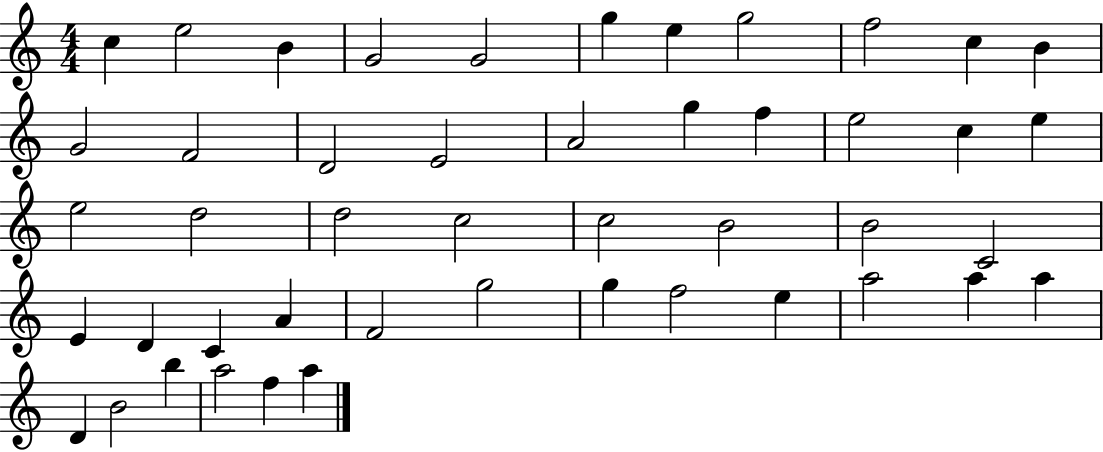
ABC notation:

X:1
T:
M:4/4
L:1/8
K:C
c2 e4 B2 | G4 G4 | g2 e2 g4 | f4 c2 B2 |
G4 F4 | D4 E4 | A4 g2 f2 | e4 c2 e2 |
e4 d4 | d4 c4 | c4 B4 | B4 C4 |
E2 D2 C2 A2 | F4 g4 | g2 f4 e2 | a4 a2 a2 |
D2 B4 b2 | a4 f2 a2 |]